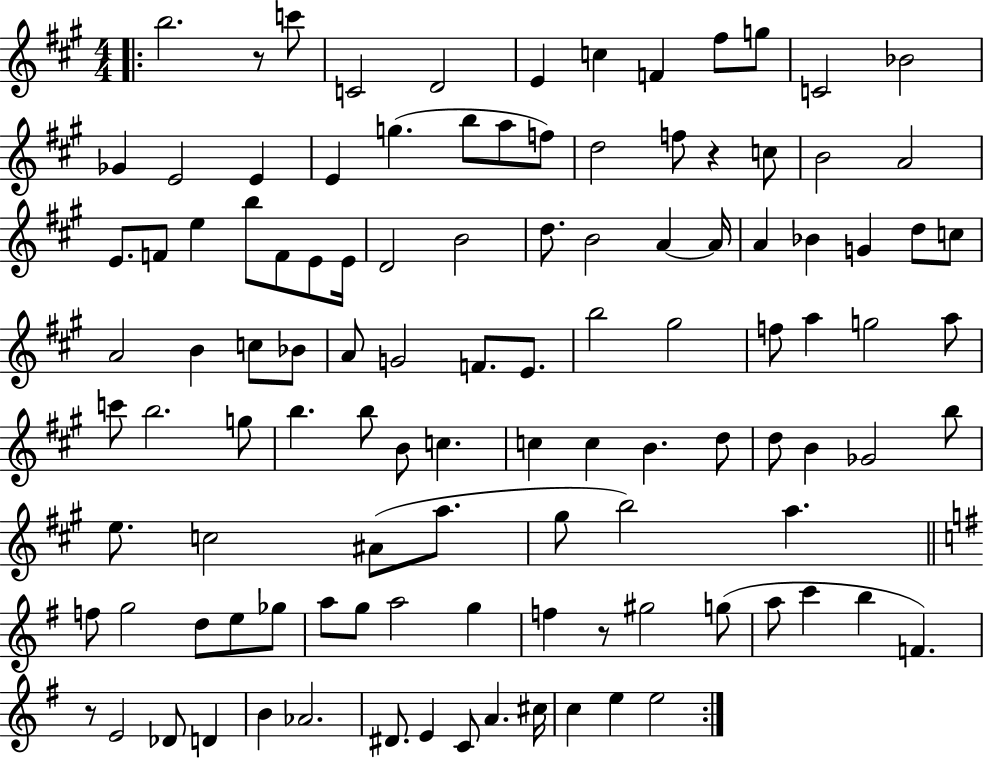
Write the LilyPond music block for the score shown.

{
  \clef treble
  \numericTimeSignature
  \time 4/4
  \key a \major
  \repeat volta 2 { \bar ".|:" b''2. r8 c'''8 | c'2 d'2 | e'4 c''4 f'4 fis''8 g''8 | c'2 bes'2 | \break ges'4 e'2 e'4 | e'4 g''4.( b''8 a''8 f''8) | d''2 f''8 r4 c''8 | b'2 a'2 | \break e'8. f'8 e''4 b''8 f'8 e'8 e'16 | d'2 b'2 | d''8. b'2 a'4~ a'16 | a'4 bes'4 g'4 d''8 c''8 | \break a'2 b'4 c''8 bes'8 | a'8 g'2 f'8. e'8. | b''2 gis''2 | f''8 a''4 g''2 a''8 | \break c'''8 b''2. g''8 | b''4. b''8 b'8 c''4. | c''4 c''4 b'4. d''8 | d''8 b'4 ges'2 b''8 | \break e''8. c''2 ais'8( a''8. | gis''8 b''2) a''4. | \bar "||" \break \key g \major f''8 g''2 d''8 e''8 ges''8 | a''8 g''8 a''2 g''4 | f''4 r8 gis''2 g''8( | a''8 c'''4 b''4 f'4.) | \break r8 e'2 des'8 d'4 | b'4 aes'2. | dis'8. e'4 c'8 a'4. cis''16 | c''4 e''4 e''2 | \break }
}